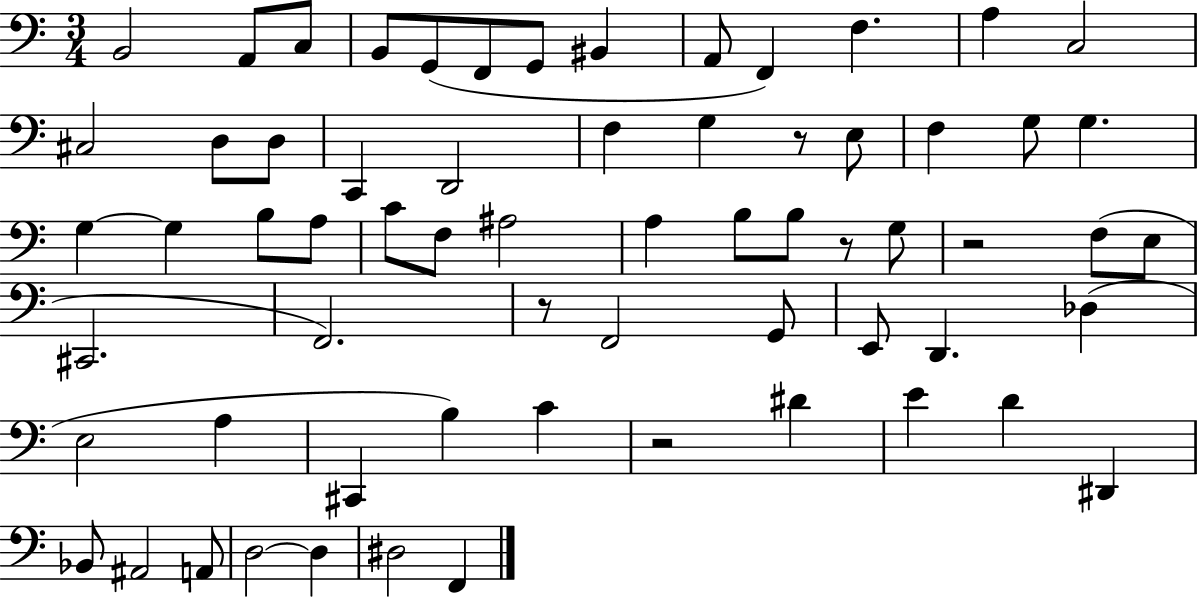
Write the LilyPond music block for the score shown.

{
  \clef bass
  \numericTimeSignature
  \time 3/4
  \key c \major
  b,2 a,8 c8 | b,8 g,8( f,8 g,8 bis,4 | a,8 f,4) f4. | a4 c2 | \break cis2 d8 d8 | c,4 d,2 | f4 g4 r8 e8 | f4 g8 g4. | \break g4~ g4 b8 a8 | c'8 f8 ais2 | a4 b8 b8 r8 g8 | r2 f8( e8 | \break cis,2. | f,2.) | r8 f,2 g,8 | e,8 d,4. des4( | \break e2 a4 | cis,4 b4) c'4 | r2 dis'4 | e'4 d'4 dis,4 | \break bes,8 ais,2 a,8 | d2~ d4 | dis2 f,4 | \bar "|."
}